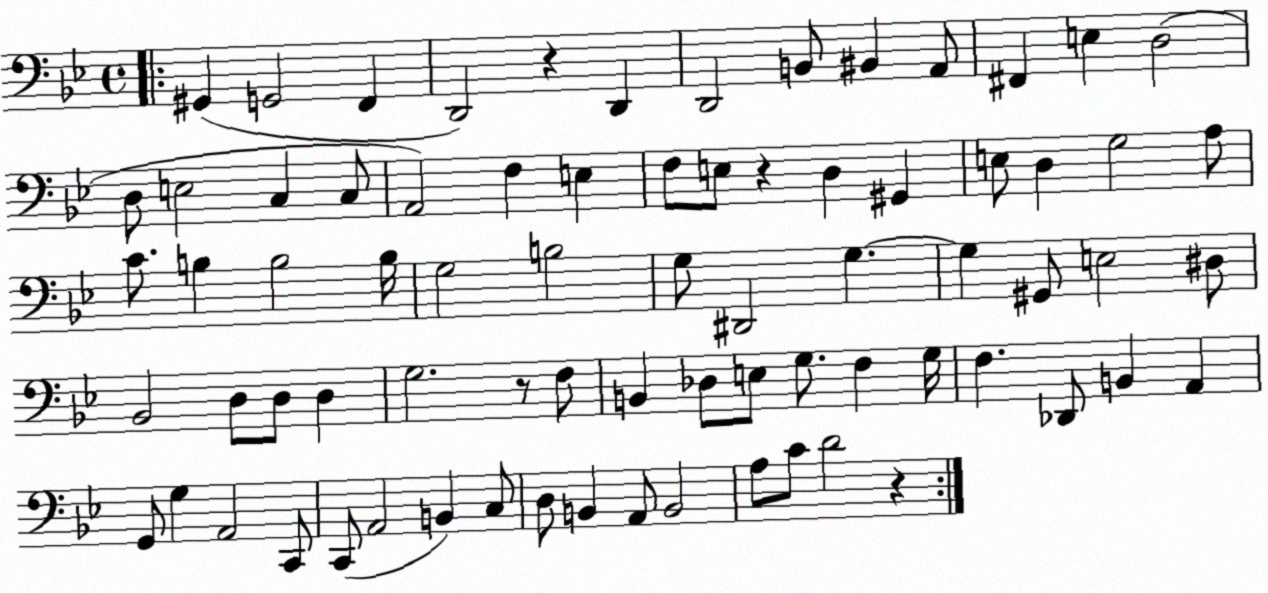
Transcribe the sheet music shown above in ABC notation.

X:1
T:
M:C
L:1/8
K:Bb clef=bass
|: (^G,,2 =G,,4 F,,2 | D,,4) z2 D,,2 | D,,4 =B,, ^B,,2 A,, | ^F,,2 =E,2 (D,4 |
D, =E,4 C,2 C, | A,,4) F,2 =E,2 | F, =E, z2 D,2 ^G,,2 | =E, D,2 G,4 A, |
C3/2 =B,2 =B,4 =B,/2 | G,4 =B,4 | G, ^D,,4 G,3- | G,2 ^G,, =E,4 ^D, |
B,,4 D, D, D,2 | G,6 z F, | =B,,2 _D, =E, G,3/2 F,2 G,/2 | F,3 _D,, =B,,2 A,,2 |
G,, G,2 A,,4 C,, | (C,, A,,4 =B,,2) C, | D, =B,,2 A,, =B,,4 | A, C D4 z2 :|